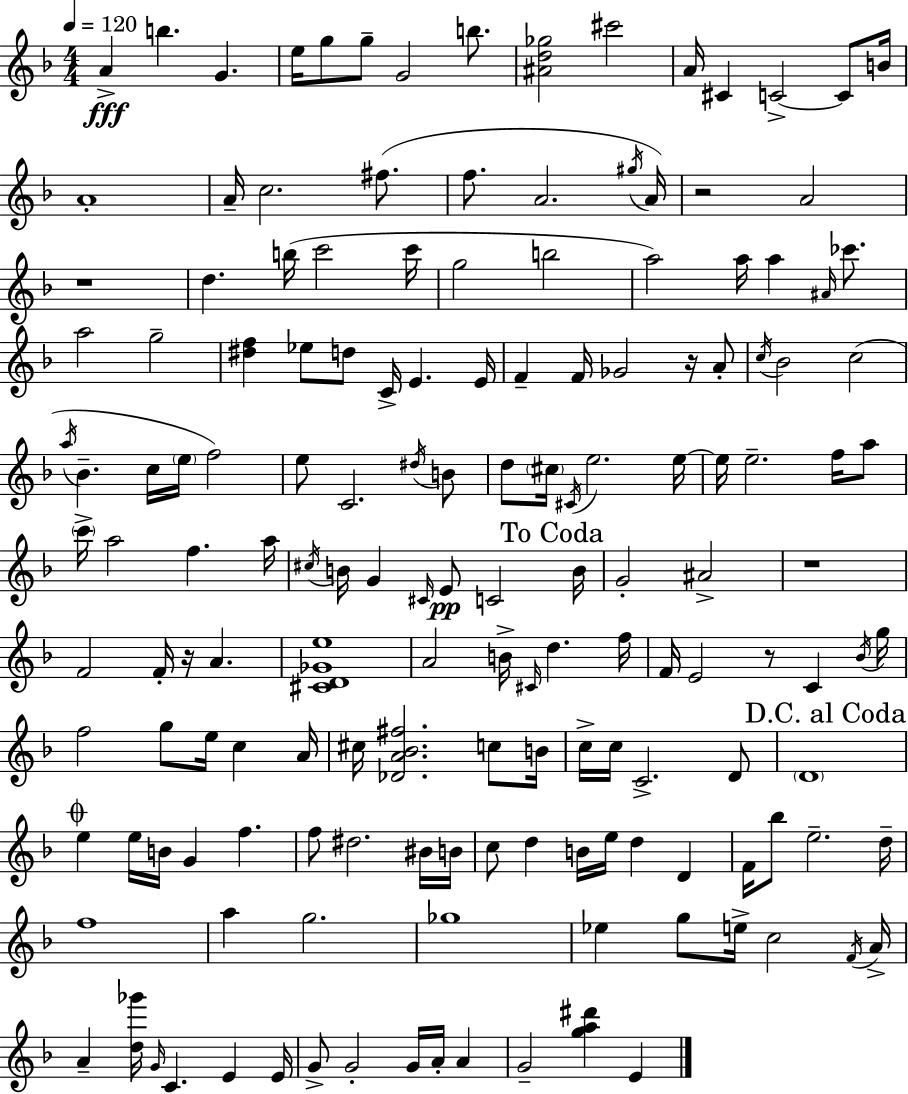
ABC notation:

X:1
T:
M:4/4
L:1/8
Q:1/4=120
K:F
!fff!!accent!A2 =b3 G3 | e/2 g !tenuto!g G4 =b3/2 | [^Ad_g]4 ^c'4 | A/2 ^C2 !accent!=C4- =C =B/2 |
.A8 | !tenuto!A/2 c6 (^f3/2 | f3/2 A6 {/^g/2} A/2) | z4 A4 |
z8 | d3 (=b/2 c'4 c'/2 | g4 =b4 | a4) a/2 a2 {^A/2} _c'3/2 |
a4 !tenuto!g4 | [^df]2 _e =d !accent!C/2 =E3 =E/2 | !tenuto!F2 F/2 _G4 z/2 .A | {/c/2} B4 (c4 |
{/a/2} !tenuto!B3 c/2 e/2 f4) | e C6 {/^d/2} =B | d ^c/2 {/^C/2} e6 e/2- | e/2 !tenuto!e6 f/2 a |
!accent!c'/2 a4 f3 a/2 | {/^c/2} =B/2 G2 {^C/2} !pp!E =C4 =B/2 "^To Coda"| .G4 !accent!^A4 | z8 |
F4 .F/2 z/2 A3 | [^CD_Ge]8 | A4 !accent!=B/2 {^C/2} d3 f/2 | F/2 E4 z C2 {/B/2} g/2 |
f4 g e/2 c2 A/2 | ^c/2 [_DAB^f]6 =c =B/2 | !accent!c/2 c/2 !accent!C6 D | D8 "^D.C. al Coda"|
!coda!e2 e/2 =B/2 G2 f3 | f ^d6 ^B/2 =B/2 | c d2 =B/2 e/2 d2 D2 | F/2 b !tenuto!e6 !tenuto!d/2 |
f8 | a2 g6 | _g8 | _e2 g !accent!=e/2 c4 {/F/2} !accent!A/2 |
!tenuto!A2 [d_g']/2 {=G/2} C3 E2 E/2 | !accent!G .G4 G/2 .A/2 A2 | !tenuto!G4 [ga^d']2 E2 |]